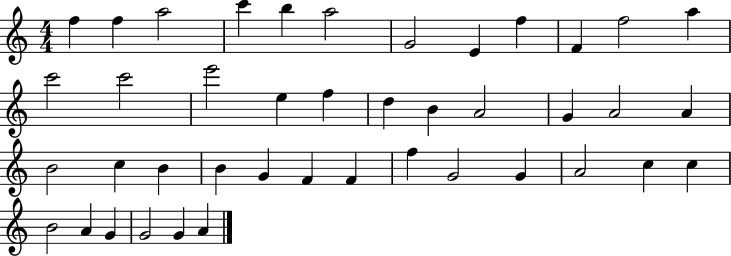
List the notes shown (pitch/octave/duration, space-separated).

F5/q F5/q A5/h C6/q B5/q A5/h G4/h E4/q F5/q F4/q F5/h A5/q C6/h C6/h E6/h E5/q F5/q D5/q B4/q A4/h G4/q A4/h A4/q B4/h C5/q B4/q B4/q G4/q F4/q F4/q F5/q G4/h G4/q A4/h C5/q C5/q B4/h A4/q G4/q G4/h G4/q A4/q